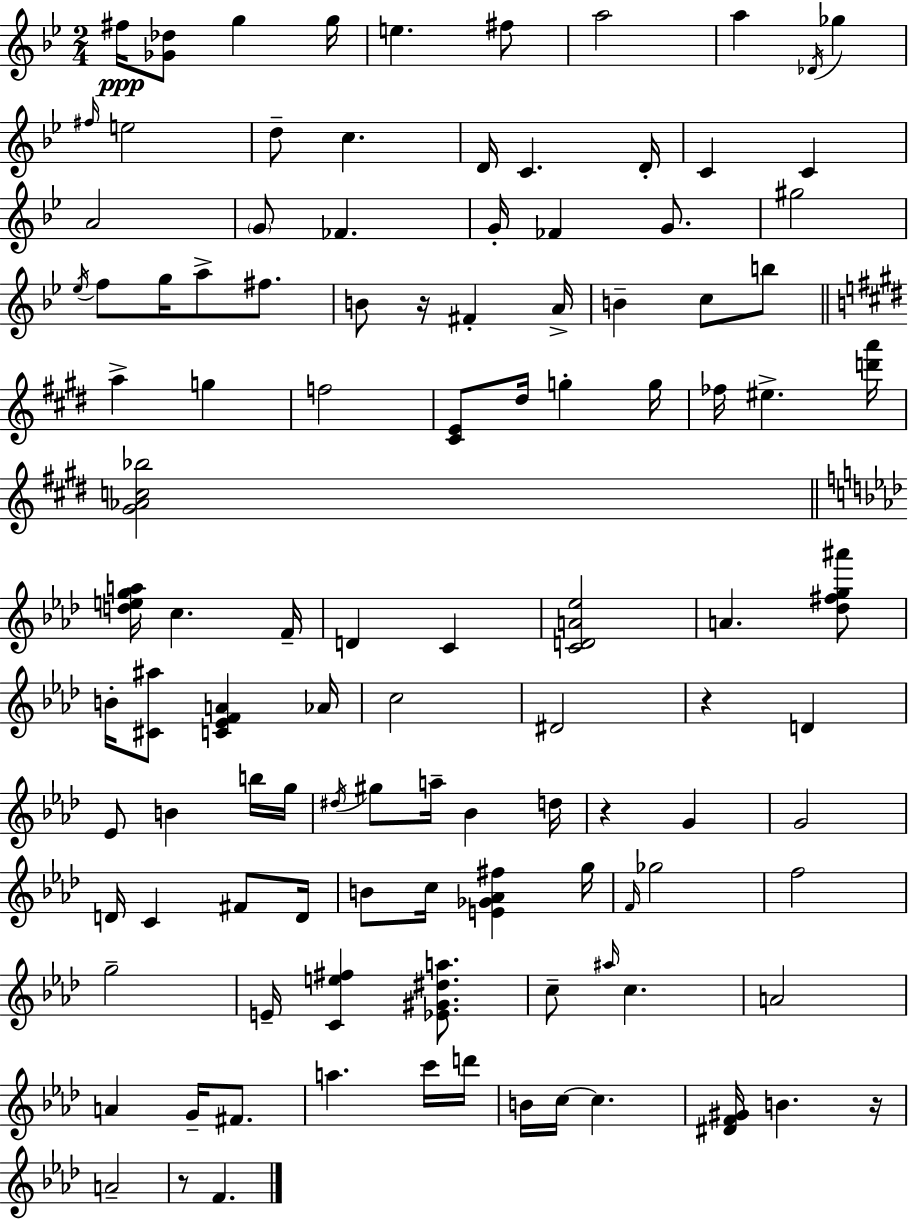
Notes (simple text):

F#5/s [Gb4,Db5]/e G5/q G5/s E5/q. F#5/e A5/h A5/q {Db4/s} Gb5/q {F#5/s} E5/h D5/e C5/q. D4/s C4/q. D4/s C4/q C4/q A4/h G4/e Fb4/q. G4/s Fb4/q G4/e. G#5/h {Eb5/s} F5/e G5/s A5/e F#5/e. B4/e R/s F#4/q A4/s B4/q C5/e B5/e A5/q G5/q F5/h [C#4,E4]/e D#5/s G5/q G5/s Fb5/s E#5/q. [D6,A6]/s [G#4,Ab4,C5,Bb5]/h [D5,E5,G5,A5]/s C5/q. F4/s D4/q C4/q [C4,D4,A4,Eb5]/h A4/q. [Db5,F#5,G5,A#6]/e B4/s [C#4,A#5]/e [C4,Eb4,F4,A4]/q Ab4/s C5/h D#4/h R/q D4/q Eb4/e B4/q B5/s G5/s {D#5/s} G#5/e A5/s Bb4/q D5/s R/q G4/q G4/h D4/s C4/q F#4/e D4/s B4/e C5/s [E4,Gb4,Ab4,F#5]/q G5/s {F4/s} Gb5/h F5/h G5/h E4/s [C4,E5,F#5]/q [Eb4,G#4,D#5,A5]/e. C5/e {A#5/s} C5/q. A4/h A4/q G4/s F#4/e. A5/q. C6/s D6/s B4/s C5/s C5/q. [D#4,F4,G#4]/s B4/q. R/s A4/h R/e F4/q.